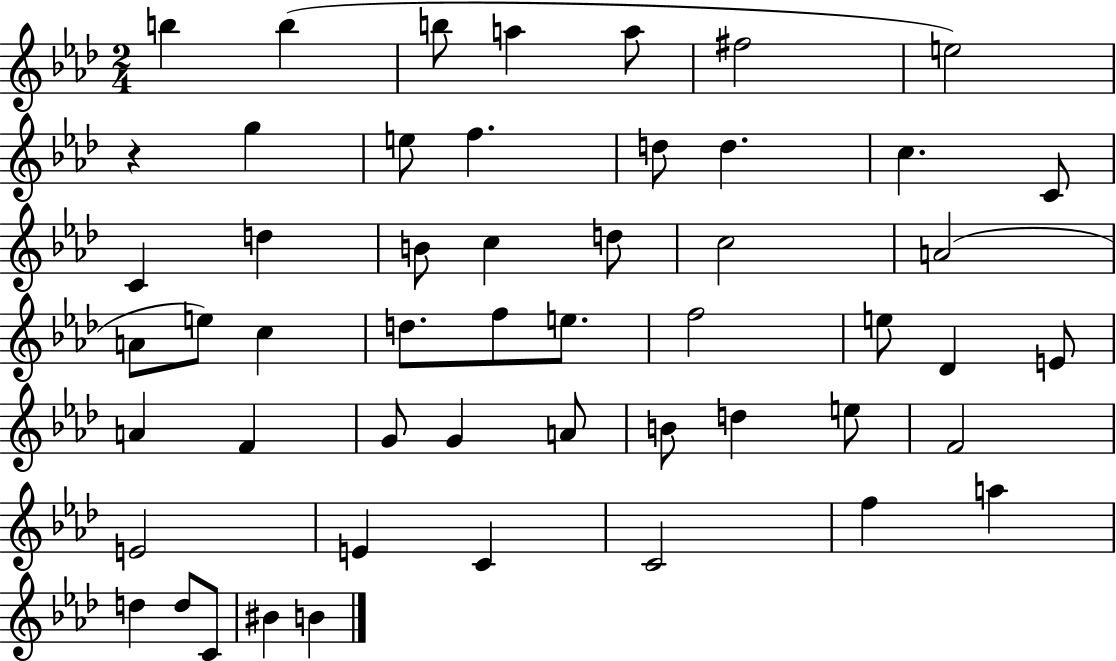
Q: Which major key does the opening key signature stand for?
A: Ab major